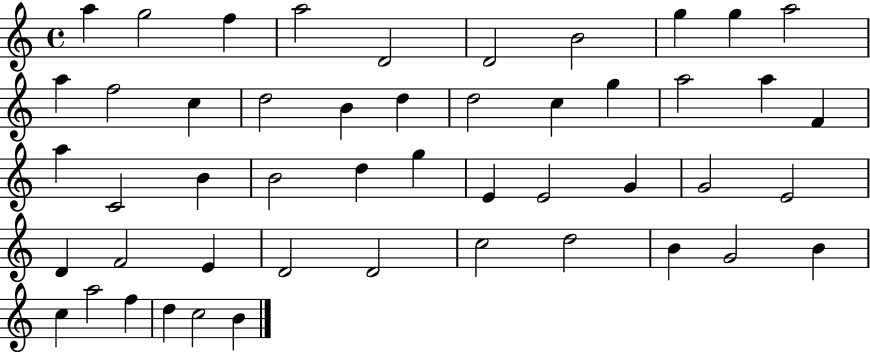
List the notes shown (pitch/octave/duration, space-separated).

A5/q G5/h F5/q A5/h D4/h D4/h B4/h G5/q G5/q A5/h A5/q F5/h C5/q D5/h B4/q D5/q D5/h C5/q G5/q A5/h A5/q F4/q A5/q C4/h B4/q B4/h D5/q G5/q E4/q E4/h G4/q G4/h E4/h D4/q F4/h E4/q D4/h D4/h C5/h D5/h B4/q G4/h B4/q C5/q A5/h F5/q D5/q C5/h B4/q